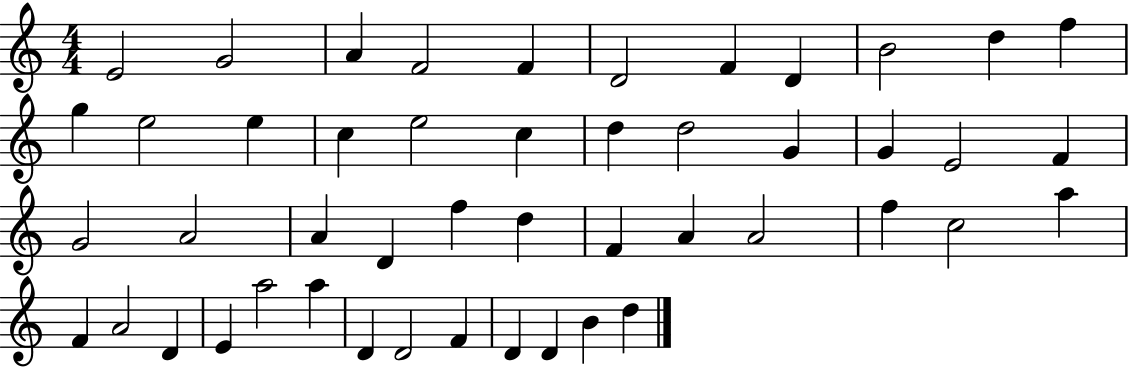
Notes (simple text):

E4/h G4/h A4/q F4/h F4/q D4/h F4/q D4/q B4/h D5/q F5/q G5/q E5/h E5/q C5/q E5/h C5/q D5/q D5/h G4/q G4/q E4/h F4/q G4/h A4/h A4/q D4/q F5/q D5/q F4/q A4/q A4/h F5/q C5/h A5/q F4/q A4/h D4/q E4/q A5/h A5/q D4/q D4/h F4/q D4/q D4/q B4/q D5/q